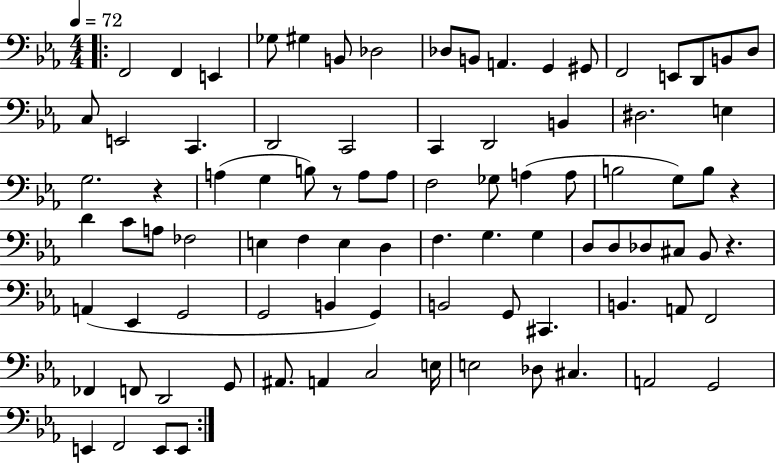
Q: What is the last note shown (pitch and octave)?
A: E2